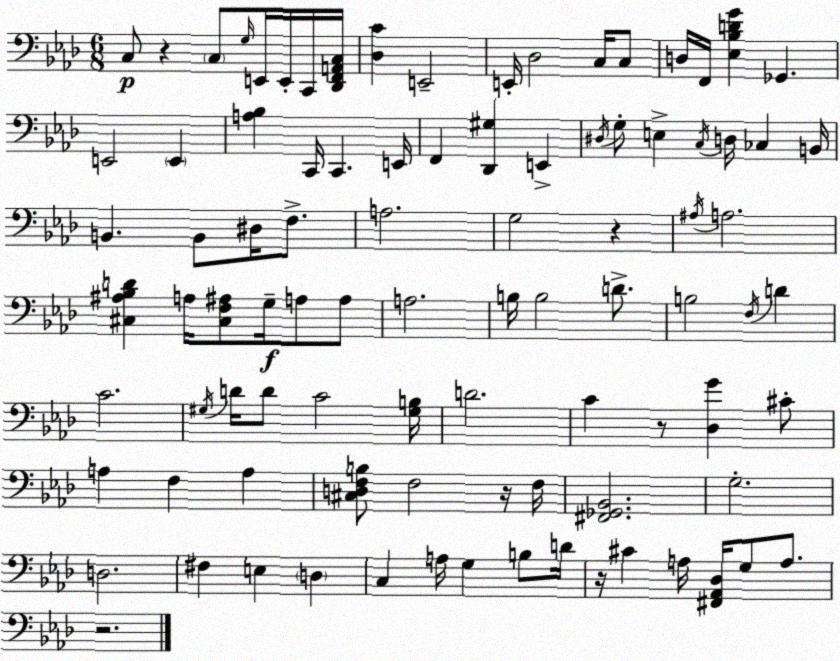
X:1
T:
M:6/8
L:1/8
K:Ab clef=bass
!p!C, z2 C, {G,/2} =E,,/2 .=E,,/2 C,,/2 [D,,F,,=A,,C,]/2 | [D,C]2 !tenuto!=E,,4 | .=E,,/2 D,4 C,/2 C, | =D,/2 F,,/2 [E,B,=DG]2 _G,,3 |
=E,,4 =E,,2 | [=A,B,]2 C,,/2 C,,3 =E,,/2 | F,,2 [D,,^G,]2 !accent!=E,,2 | {/^D,/2} .G, !accent!=E,2 {/C,/2} =D,/2 _C,2 =B,,/2 |
=B,,3 =B,, ^D,/2 !accent!F,3/2 | =A,6 | G,4 z2 | {/^A,/2} =A,6 |
[^C,^A,B,=D]2 =A,/2 [^C,F,^A,] !f!!tenuto!G,/2 =A, =A, | =A,6 | =B,/2 =B,4 !accent!=D3/2 | =B,4 {/F,/2} =D2 |
C6 | {/^G,/2} =D/2 =D C4 [^G,=B,]/2 | =D6 | C2 z [D,G]2 .^C |
=A,2 F,2 =A,2 | [^C,=D,F,=B,] F,4 z/2 F,/2 | [^F,,_G,,B,,]6 | .G,6 |
=D,6 | ^F,2 =E,2 =D,2 | C,2 =A,/2 G,2 =B, =D/2 | z/2 ^C2 =A,/2 [^F,,_A,,D,]/2 G, =A,3/2 |
z6 |]